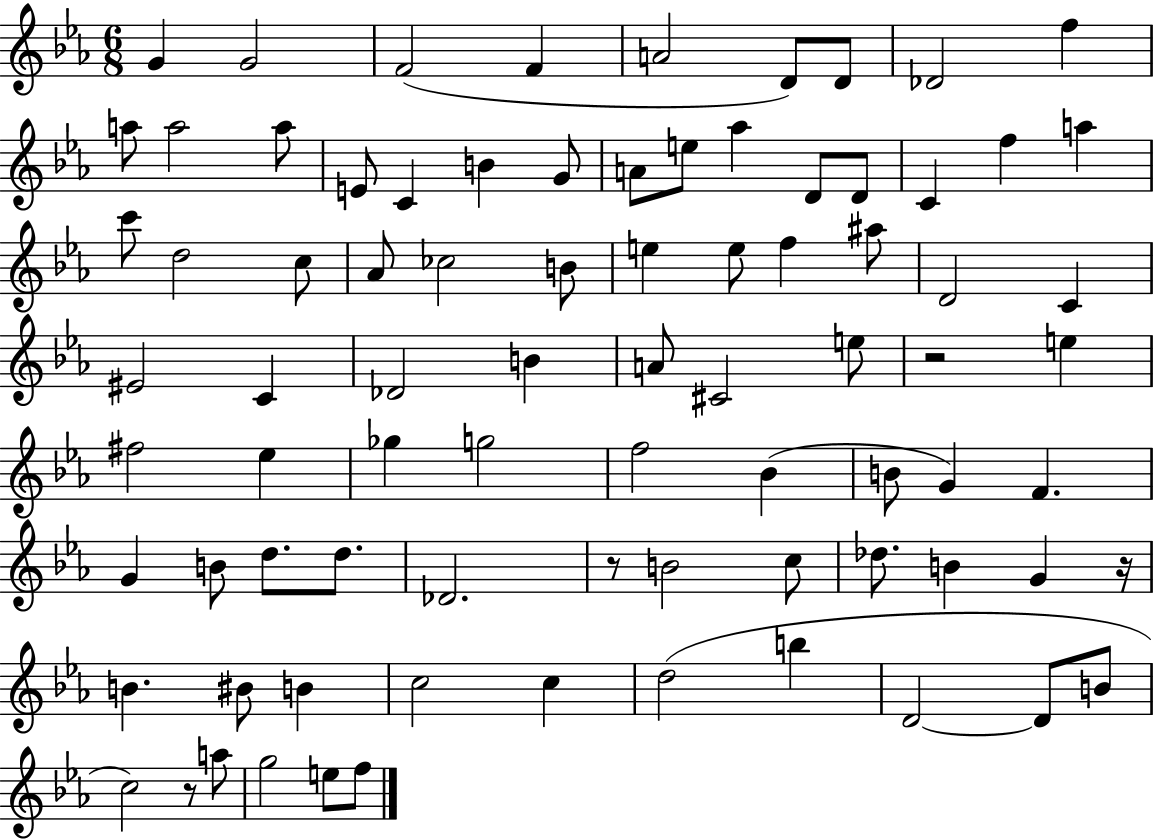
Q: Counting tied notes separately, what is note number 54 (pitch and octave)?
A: G4